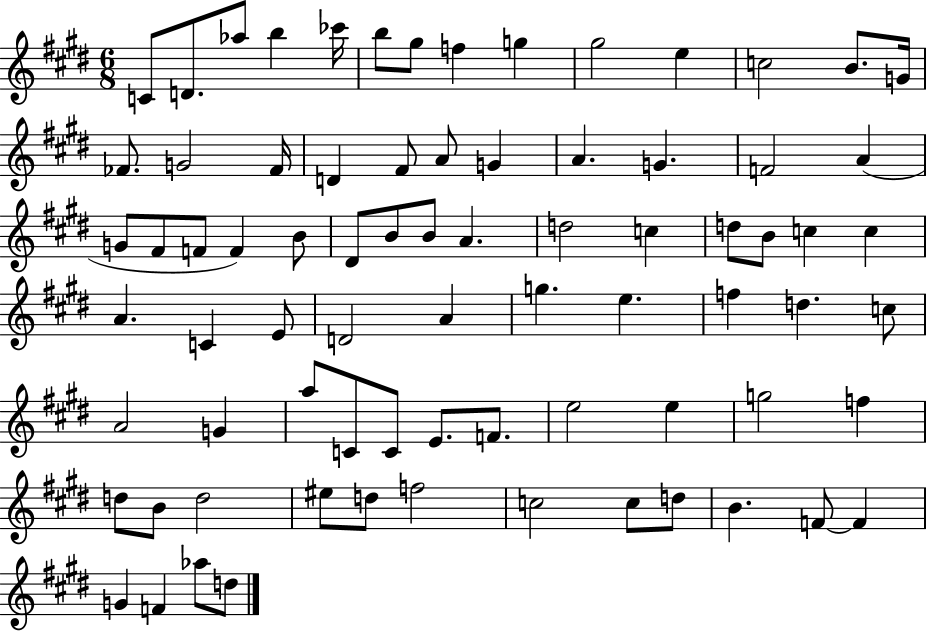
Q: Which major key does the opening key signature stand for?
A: E major